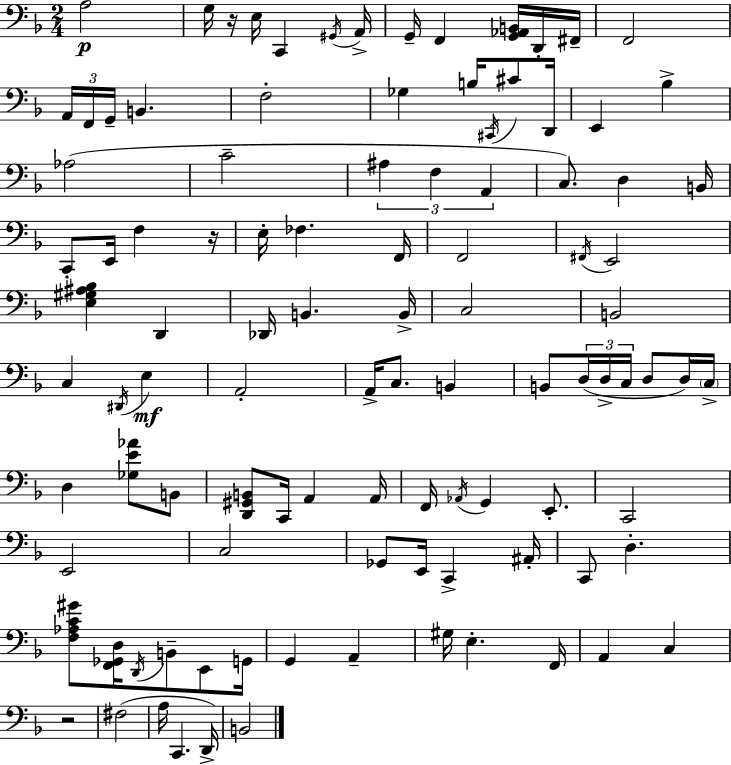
A3/h G3/s R/s E3/s C2/q {G#2/s} A2/s G2/s F2/q [G2,Ab2,B2]/s D2/s F#2/s F2/h 3(A2/s F2/s G2/s) B2/q. F3/h Gb3/q B3/s {C#2/s} C#4/e D2/s E2/q Bb3/q Ab3/h C4/h 3(A#3/q F3/q A2/q) C3/e. D3/q B2/s C2/e E2/s F3/q R/s E3/s Fb3/q. F2/s F2/h {F#2/s} E2/h [E3,G#3,A#3,Bb3]/q D2/q Db2/s B2/q. B2/s C3/h B2/h C3/q {D#2/s} E3/q A2/h A2/s C3/e. B2/q B2/e 3(D3/s D3/s C3/s) D3/e D3/s C3/s D3/q [Gb3,E4,Ab4]/e B2/e [D2,G#2,B2]/e C2/s A2/q A2/s F2/s {Ab2/s} G2/q E2/e. C2/h E2/h C3/h Gb2/e E2/s C2/q A#2/s C2/e D3/q. [F3,Ab3,C4,G#4]/e [F2,Gb2,D3]/s {D2/s} B2/e E2/e G2/s G2/q A2/q G#3/s E3/q. F2/s A2/q C3/q R/h F#3/h A3/s C2/q. D2/s B2/h